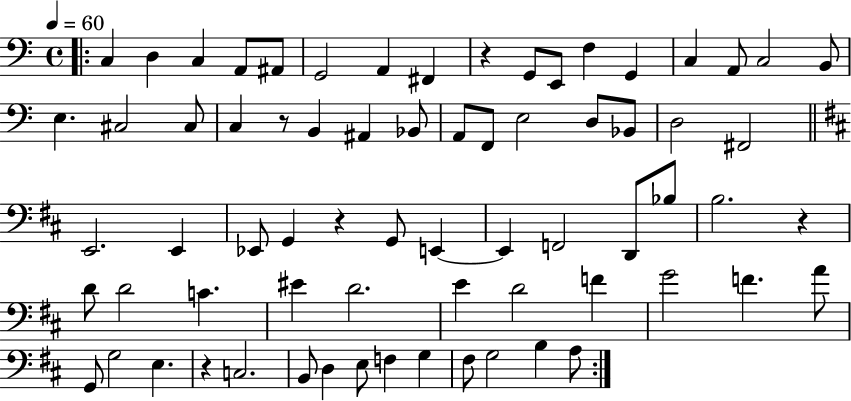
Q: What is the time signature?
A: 4/4